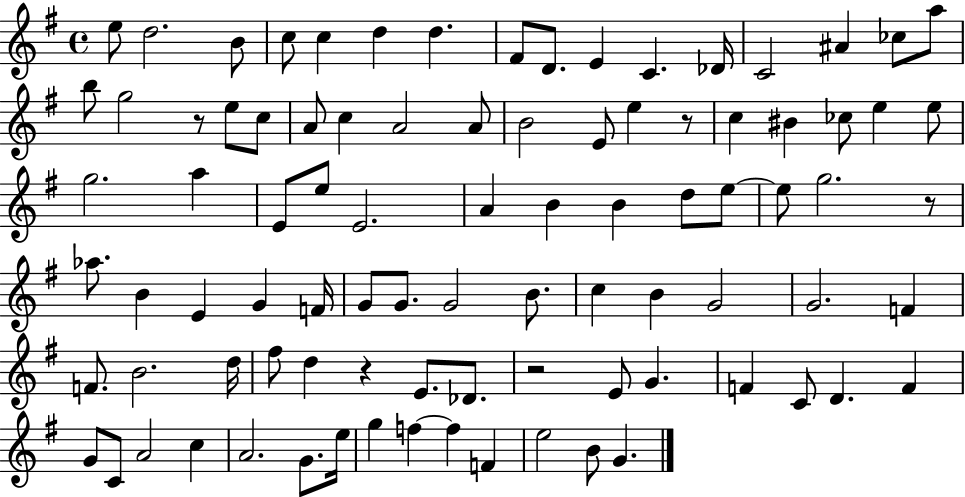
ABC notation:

X:1
T:
M:C
L:1/8
K:G
e d6 B | c c2 d2 d3 | F D3/2 E2 C3 _D/2 | C4 ^A2 _c =a |
b g4 z e c | A c2 A4 A | B4 E e2 z | c2 ^B2 _c e2 e |
g6 a2 | E e E6 | A2 B2 B2 d e- | e g6 z |
_a3/2 B2 E2 G2 =F/2 | G G3/2 G4 B3/2 | c2 B2 G4 | G6 =F2 |
=F3/2 B6 d/2 | f d2 z2 E3/2 _D3/2 | z4 E G3 | =F2 C D3 =F2 |
G C A4 c2 | A6 G3/2 e/2 | g2 =f2- =f2 =F2 | e4 B G3 |]